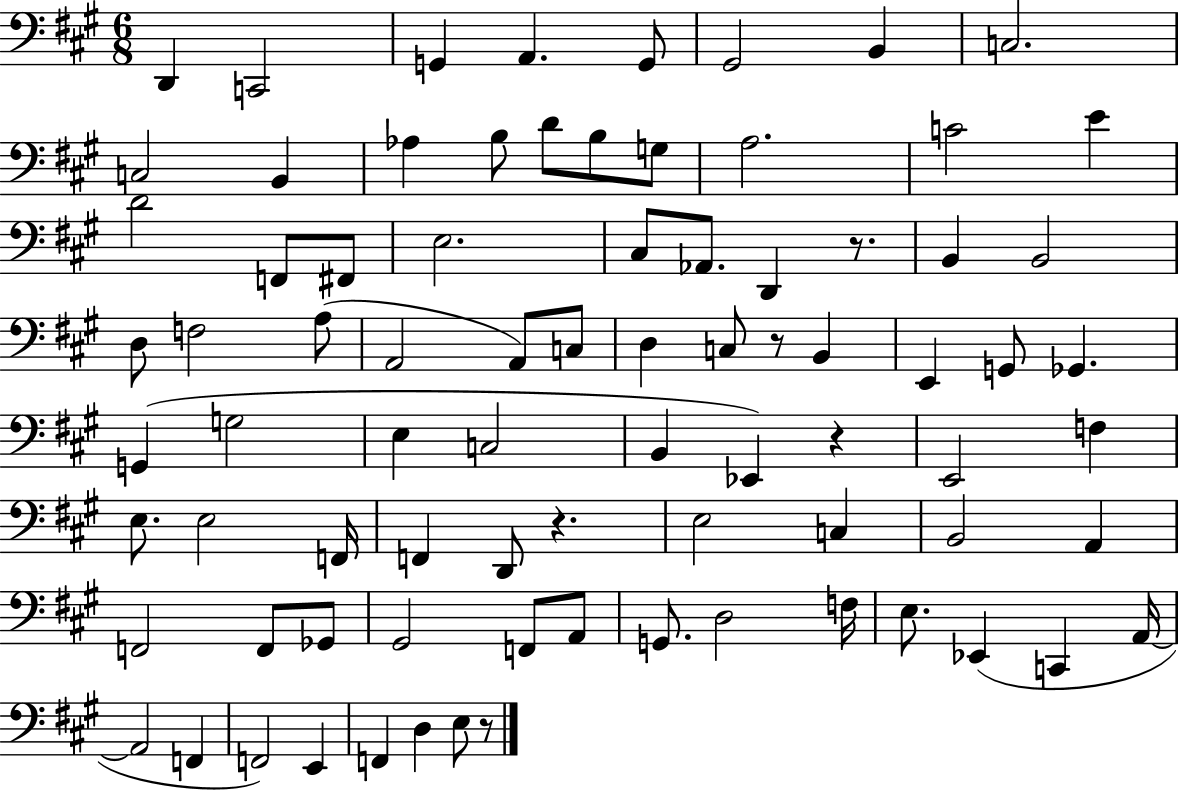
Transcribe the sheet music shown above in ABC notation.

X:1
T:
M:6/8
L:1/8
K:A clef=bass
D,,2 =C,,4 | =G,,2 A,,3 =G,, | G,,4 B,,2 | =C,6 |
=C,4 B,,2 | _A,2 B, D B, =G, | A,6 | =C4 E2 |
D4 =F,, ^F,, | E,6 | C, _A,,3/2 D,,2 z3/2 | B,,2 B,,4 |
D, =F,4 (A, | A,,4 A,,) =C, | D,2 =C, z B,,2 | E,,2 =G,, _G,,3 |
(=G,,2 =G,4 | E,2 =C,4 | B,,2 _E,,2) z2 | E,,4 =F,2 |
E,3/2 E,4 =F,,/2 | =F,,2 D,, z3 | E,4 =C,2 | B,,4 A,,2 |
=F,,4 =F,, _G,, | G,,4 =F,, A,, | =G,,3/2 D,4 =F,/2 | E,3/2 (_E,,2 =C,,2 A,,/2- |
A,,4 =F,,2 | =F,,4) E,,2 | =F,,2 D,2 E, z |]